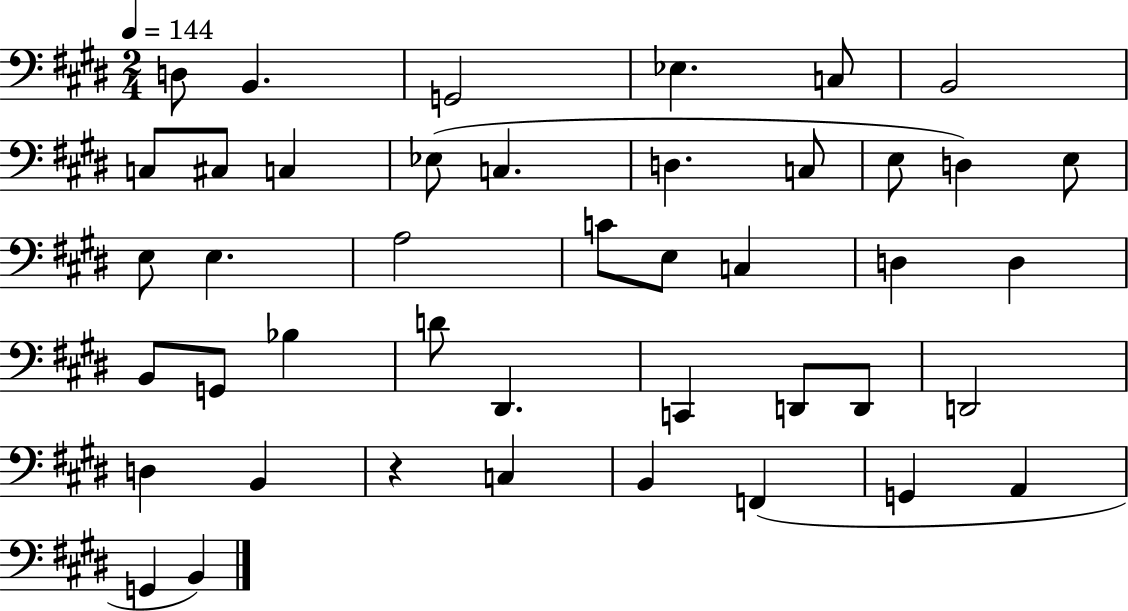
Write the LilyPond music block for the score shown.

{
  \clef bass
  \numericTimeSignature
  \time 2/4
  \key e \major
  \tempo 4 = 144
  d8 b,4. | g,2 | ees4. c8 | b,2 | \break c8 cis8 c4 | ees8( c4. | d4. c8 | e8 d4) e8 | \break e8 e4. | a2 | c'8 e8 c4 | d4 d4 | \break b,8 g,8 bes4 | d'8 dis,4. | c,4 d,8 d,8 | d,2 | \break d4 b,4 | r4 c4 | b,4 f,4( | g,4 a,4 | \break g,4 b,4) | \bar "|."
}